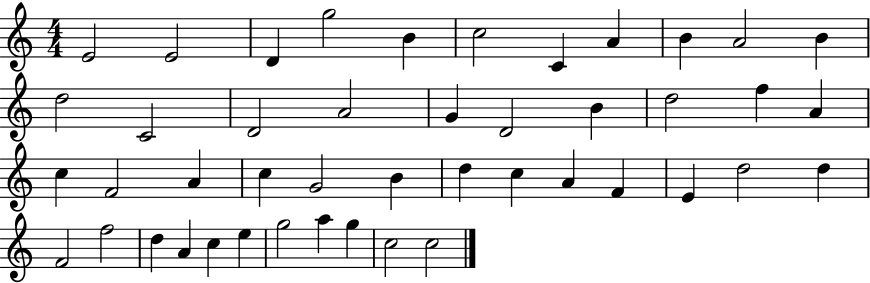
X:1
T:
M:4/4
L:1/8
K:C
E4 E4 | D2 g4 B2 | c4 C2 A2 | B2 A4 B2 |
d4 C4 | D4 A4 | G2 D4 B2 | d4 f2 A2 |
c2 F4 A2 | c2 G4 B2 | d2 c2 A2 F2 | E2 d4 d2 |
F4 f4 | d2 A2 c2 e2 | g4 a2 g2 | c4 c4 |]